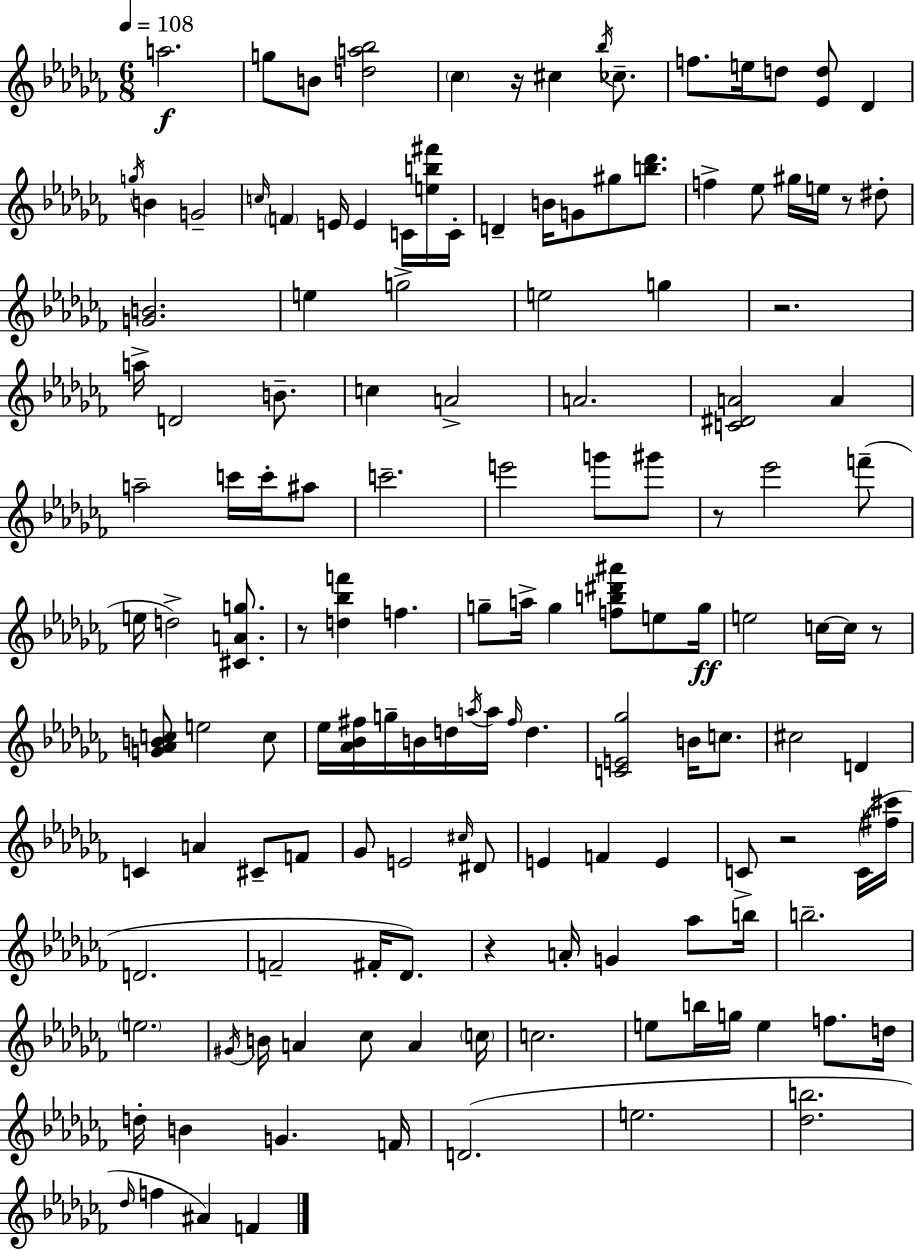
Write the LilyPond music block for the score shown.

{
  \clef treble
  \numericTimeSignature
  \time 6/8
  \key aes \minor
  \tempo 4 = 108
  a''2.\f | g''8 b'8 <d'' a'' bes''>2 | \parenthesize ces''4 r16 cis''4 \acciaccatura { bes''16 } ces''8.-- | f''8. e''16 d''8 <ees' d''>8 des'4 | \break \acciaccatura { g''16 } b'4 g'2-- | \grace { c''16 } \parenthesize f'4 e'16 e'4 c'16 <e'' b'' fis'''>16 c'16-. | d'4-- b'16 g'8 gis''8 <b'' des'''>8. | f''4-> ees''8 gis''16 e''16 r8 dis''8-. | \break <g' b'>2. | e''4 g''2-> | e''2 g''4 | r2. | \break a''16-> d'2 b'8.-- | c''4 a'2-> | a'2. | <c' dis' a'>2 a'4 | \break a''2-- c'''16 c'''16-. ais''8 | c'''2.-- | e'''2 g'''8 gis'''8 | r8 ees'''2 f'''8--( | \break e''16 d''2->) <cis' a' g''>8. | r8 <d'' bes'' f'''>4 f''4. | g''8-- a''16-> g''4 <f'' b'' dis''' ais'''>8 e''8 g''16\ff | e''2 c''16~ c''16 r8 | \break <g' aes' b' c''>8 e''2 c''8 | ees''16 <aes' bes' fis''>16 g''16-- b'16 d''16 \acciaccatura { a''16 } a''16 \grace { fis''16 } d''4. | <c' e' ges''>2 b'16 c''8. | cis''2 d'4 | \break c'4 a'4 cis'8-- f'8 | ges'8 e'2 \grace { cis''16 } dis'8 | e'4 f'4 e'4 | c'8-> r2 c'16( <fis'' cis'''>16 | \break d'2. | f'2-- fis'16-. des'8.) | r4 a'16-. g'4 aes''8 b''16 | b''2.-- | \break \parenthesize e''2. | \acciaccatura { gis'16 } b'16 a'4 ces''8 a'4 \parenthesize c''16 | c''2. | e''8 b''16 g''16 e''4 f''8. d''16 | \break d''16-. b'4 g'4. f'16 | d'2.( | e''2. | <des'' b''>2. | \break \grace { des''16 } f''4 ais'4) f'4 | \bar "|."
}